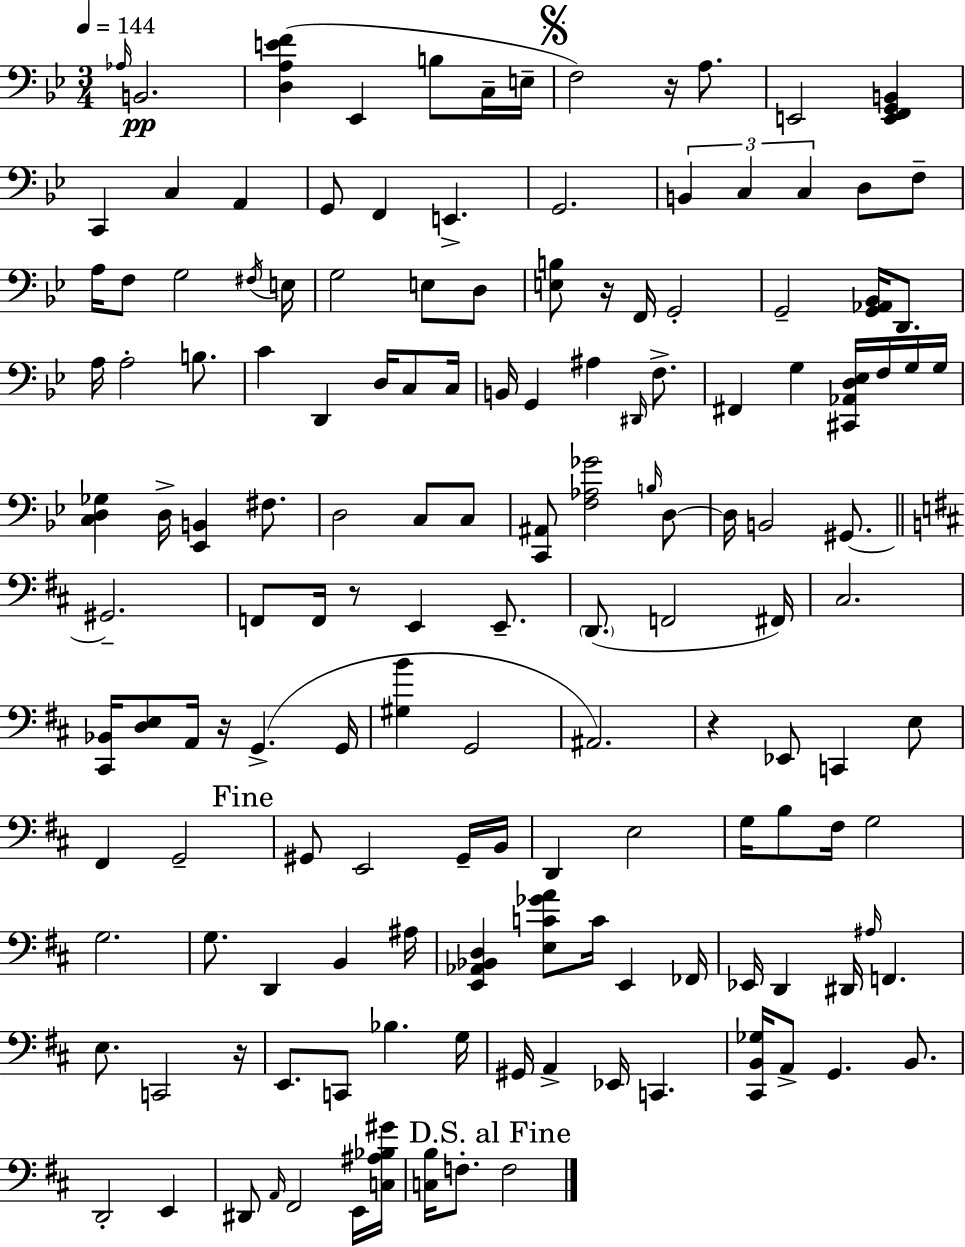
{Ab3/s} B2/h. [D3,A3,E4,F4]/q Eb2/q B3/e C3/s E3/s F3/h R/s A3/e. E2/h [E2,F2,G2,B2]/q C2/q C3/q A2/q G2/e F2/q E2/q. G2/h. 3(B2/q C3/q C3/q) D3/e F3/e A3/s F3/e G3/h {F#3/s} E3/s G3/h E3/e D3/e [E3,B3]/e R/s F2/s G2/h G2/h [G2,Ab2,Bb2]/s D2/e. A3/s A3/h B3/e. C4/q D2/q D3/s C3/e C3/s B2/s G2/q A#3/q {D#2/s} F3/e. F#2/q G3/q [C#2,Ab2,D3,Eb3]/s F3/s G3/s G3/s [C3,D3,Gb3]/q D3/s [Eb2,B2]/q F#3/e. D3/h C3/e C3/e [C2,A#2]/e [F3,Ab3,Gb4]/h {B3/s} D3/e D3/s B2/h G#2/e. G#2/h. F2/e F2/s R/e E2/q E2/e. D2/e. F2/h F#2/s C#3/h. [C#2,Bb2]/s [D3,E3]/e A2/s R/s G2/q. G2/s [G#3,B4]/q G2/h A#2/h. R/q Eb2/e C2/q E3/e F#2/q G2/h G#2/e E2/h G#2/s B2/s D2/q E3/h G3/s B3/e F#3/s G3/h G3/h. G3/e. D2/q B2/q A#3/s [E2,Ab2,Bb2,D3]/q [E3,C4,Gb4,A4]/e C4/s E2/q Fb2/s Eb2/s D2/q D#2/s {A#3/s} F2/q. E3/e. C2/h R/s E2/e. C2/e Bb3/q. G3/s G#2/s A2/q Eb2/s C2/q. [C#2,B2,Gb3]/s A2/e G2/q. B2/e. D2/h E2/q D#2/e {A2/s} F#2/h E2/s [C3,A#3,Bb3,G#4]/s [C3,B3]/s F3/e. F3/h